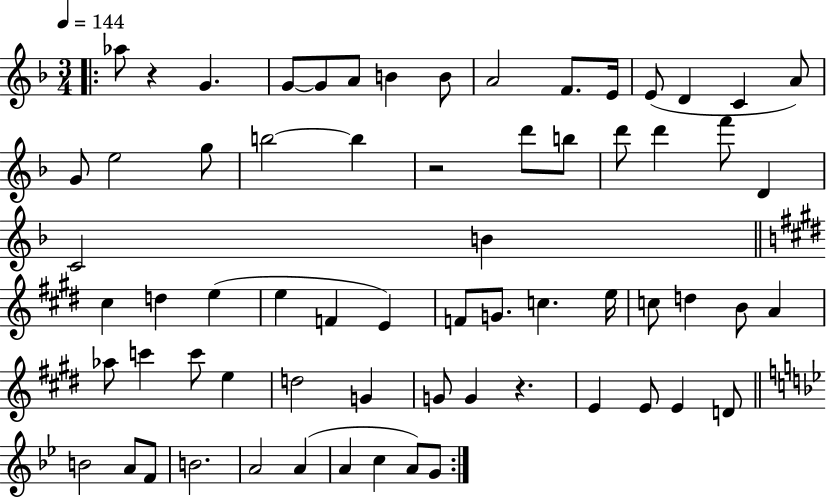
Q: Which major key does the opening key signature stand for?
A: F major